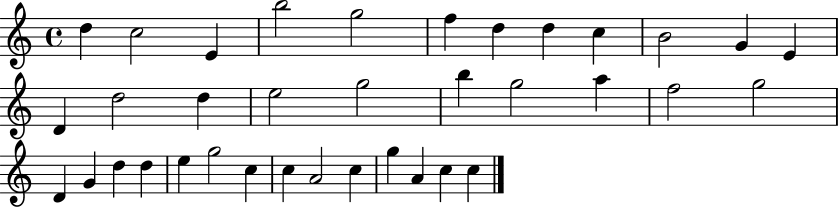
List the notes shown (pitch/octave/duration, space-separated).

D5/q C5/h E4/q B5/h G5/h F5/q D5/q D5/q C5/q B4/h G4/q E4/q D4/q D5/h D5/q E5/h G5/h B5/q G5/h A5/q F5/h G5/h D4/q G4/q D5/q D5/q E5/q G5/h C5/q C5/q A4/h C5/q G5/q A4/q C5/q C5/q